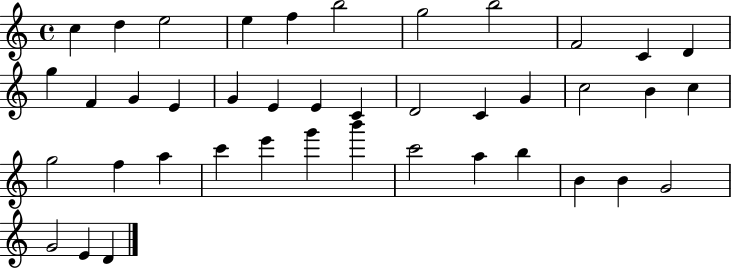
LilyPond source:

{
  \clef treble
  \time 4/4
  \defaultTimeSignature
  \key c \major
  c''4 d''4 e''2 | e''4 f''4 b''2 | g''2 b''2 | f'2 c'4 d'4 | \break g''4 f'4 g'4 e'4 | g'4 e'4 e'4 c'4 | d'2 c'4 g'4 | c''2 b'4 c''4 | \break g''2 f''4 a''4 | c'''4 e'''4 g'''4 b'''4 | c'''2 a''4 b''4 | b'4 b'4 g'2 | \break g'2 e'4 d'4 | \bar "|."
}